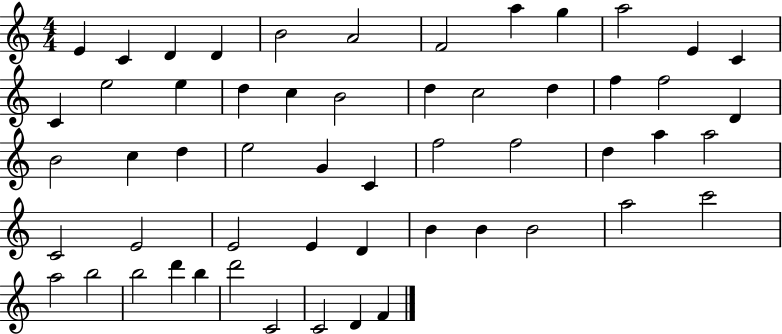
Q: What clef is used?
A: treble